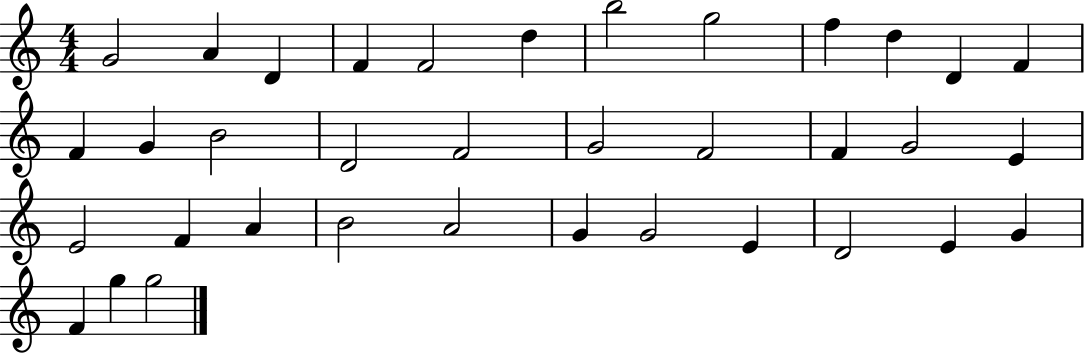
G4/h A4/q D4/q F4/q F4/h D5/q B5/h G5/h F5/q D5/q D4/q F4/q F4/q G4/q B4/h D4/h F4/h G4/h F4/h F4/q G4/h E4/q E4/h F4/q A4/q B4/h A4/h G4/q G4/h E4/q D4/h E4/q G4/q F4/q G5/q G5/h